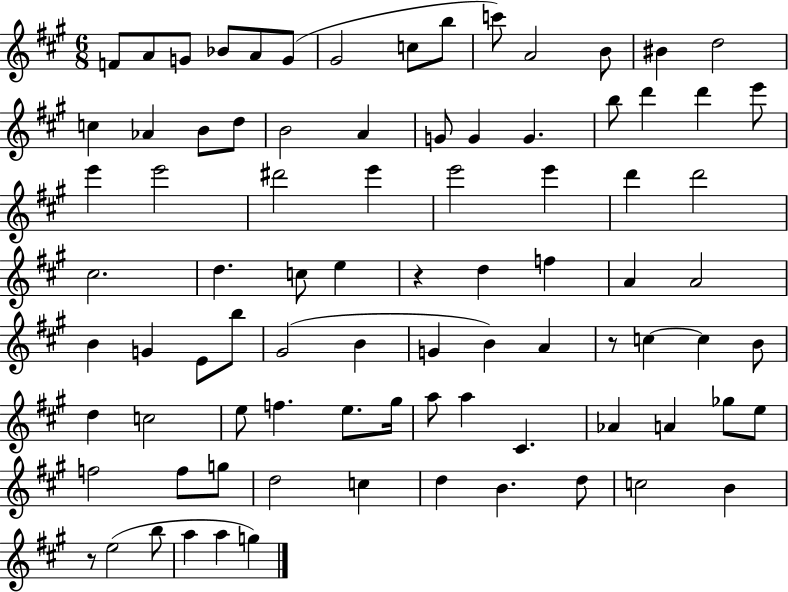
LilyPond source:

{
  \clef treble
  \numericTimeSignature
  \time 6/8
  \key a \major
  f'8 a'8 g'8 bes'8 a'8 g'8( | gis'2 c''8 b''8 | c'''8) a'2 b'8 | bis'4 d''2 | \break c''4 aes'4 b'8 d''8 | b'2 a'4 | g'8 g'4 g'4. | b''8 d'''4 d'''4 e'''8 | \break e'''4 e'''2 | dis'''2 e'''4 | e'''2 e'''4 | d'''4 d'''2 | \break cis''2. | d''4. c''8 e''4 | r4 d''4 f''4 | a'4 a'2 | \break b'4 g'4 e'8 b''8 | gis'2( b'4 | g'4 b'4) a'4 | r8 c''4~ c''4 b'8 | \break d''4 c''2 | e''8 f''4. e''8. gis''16 | a''8 a''4 cis'4. | aes'4 a'4 ges''8 e''8 | \break f''2 f''8 g''8 | d''2 c''4 | d''4 b'4. d''8 | c''2 b'4 | \break r8 e''2( b''8 | a''4 a''4 g''4) | \bar "|."
}